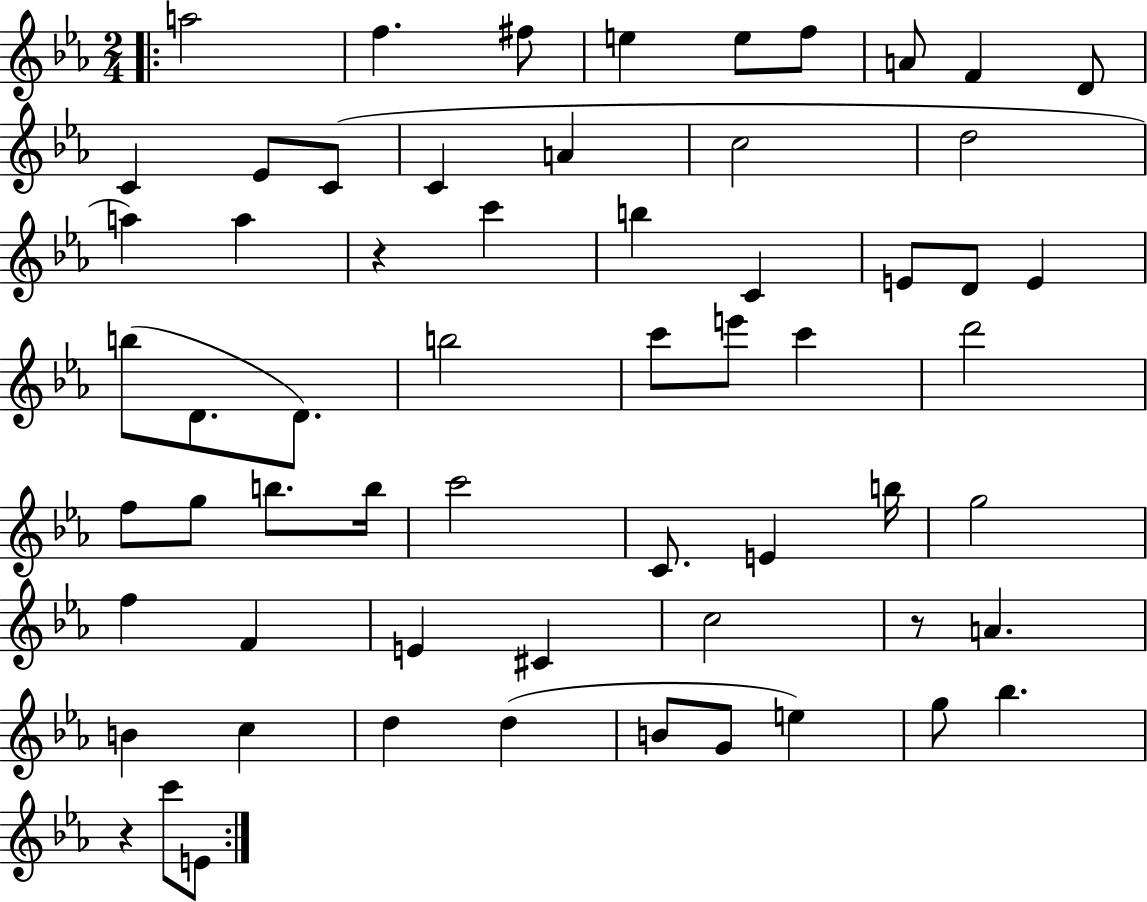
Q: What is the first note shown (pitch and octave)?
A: A5